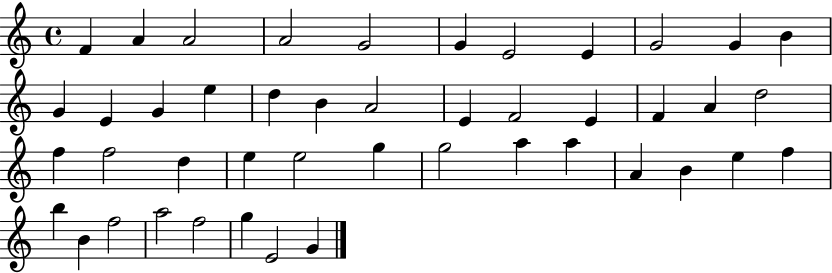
F4/q A4/q A4/h A4/h G4/h G4/q E4/h E4/q G4/h G4/q B4/q G4/q E4/q G4/q E5/q D5/q B4/q A4/h E4/q F4/h E4/q F4/q A4/q D5/h F5/q F5/h D5/q E5/q E5/h G5/q G5/h A5/q A5/q A4/q B4/q E5/q F5/q B5/q B4/q F5/h A5/h F5/h G5/q E4/h G4/q